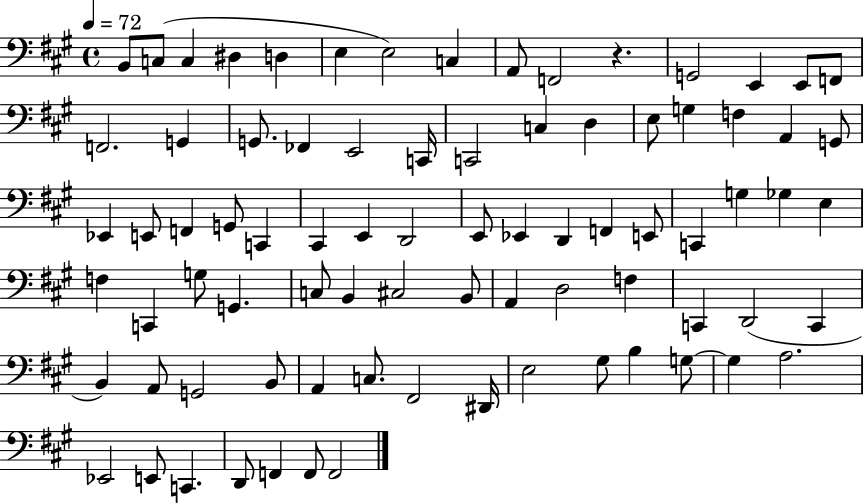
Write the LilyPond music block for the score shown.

{
  \clef bass
  \time 4/4
  \defaultTimeSignature
  \key a \major
  \tempo 4 = 72
  b,8 c8( c4 dis4 d4 | e4 e2) c4 | a,8 f,2 r4. | g,2 e,4 e,8 f,8 | \break f,2. g,4 | g,8. fes,4 e,2 c,16 | c,2 c4 d4 | e8 g4 f4 a,4 g,8 | \break ees,4 e,8 f,4 g,8 c,4 | cis,4 e,4 d,2 | e,8 ees,4 d,4 f,4 e,8 | c,4 g4 ges4 e4 | \break f4 c,4 g8 g,4. | c8 b,4 cis2 b,8 | a,4 d2 f4 | c,4 d,2( c,4 | \break b,4) a,8 g,2 b,8 | a,4 c8. fis,2 dis,16 | e2 gis8 b4 g8~ | g4 a2. | \break ees,2 e,8 c,4. | d,8 f,4 f,8 f,2 | \bar "|."
}